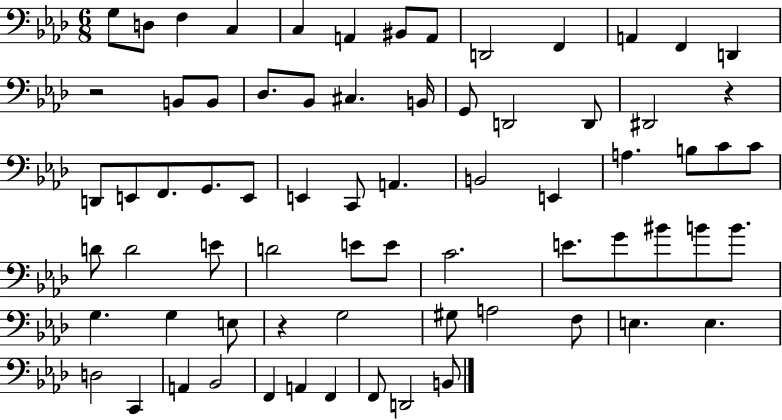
{
  \clef bass
  \numericTimeSignature
  \time 6/8
  \key aes \major
  g8 d8 f4 c4 | c4 a,4 bis,8 a,8 | d,2 f,4 | a,4 f,4 d,4 | \break r2 b,8 b,8 | des8. bes,8 cis4. b,16 | g,8 d,2 d,8 | dis,2 r4 | \break d,8 e,8 f,8. g,8. e,8 | e,4 c,8 a,4. | b,2 e,4 | a4. b8 c'8 c'8 | \break d'8 d'2 e'8 | d'2 e'8 e'8 | c'2. | e'8. g'8 bis'8 b'8 b'8. | \break g4. g4 e8 | r4 g2 | gis8 a2 f8 | e4. e4. | \break d2 c,4 | a,4 bes,2 | f,4 a,4 f,4 | f,8 d,2 b,8 | \break \bar "|."
}